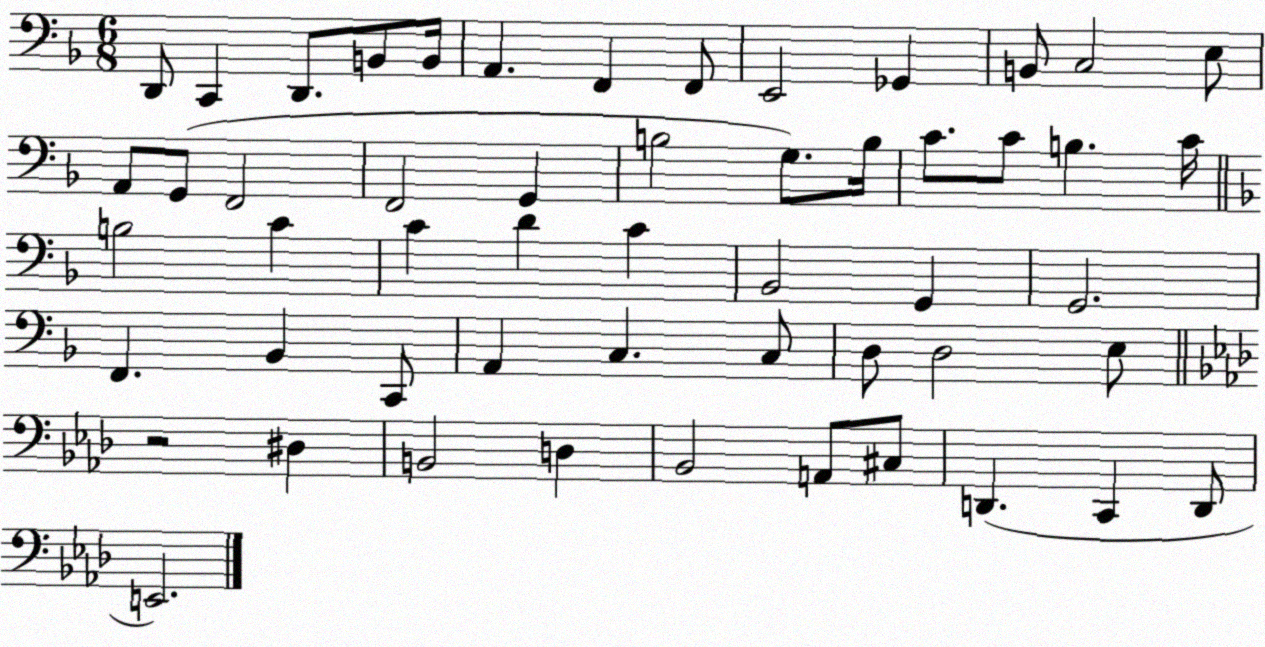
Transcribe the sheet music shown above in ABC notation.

X:1
T:
M:6/8
L:1/8
K:F clef=bass
D,, C,,2 D,,3/2 =B,, =B,,/2 | A,,3 F,,2 F,, | E,,4 _G,,2 | =B,, C,4 E, |
A,, (G,, F,,4 | F,,4 G,,2 | =B,4 G,3/2) =B,/2 | C3/2 C =B,3 C/2 ||
K:F clef=bass
=B,4 C2 | C2 D2 C2 | B,,4 G,,2 | G,,6 |
F,,3 B,,2 C,, | A,,2 C,3 C, | D, D,4 E, ||
K:Fm clef=bass
z4 ^D,2 | =B,,4 =D,2 | B,,4 =A,, ^C, | (=D,,3 C,,2 =D,, |
=E,,6) |]